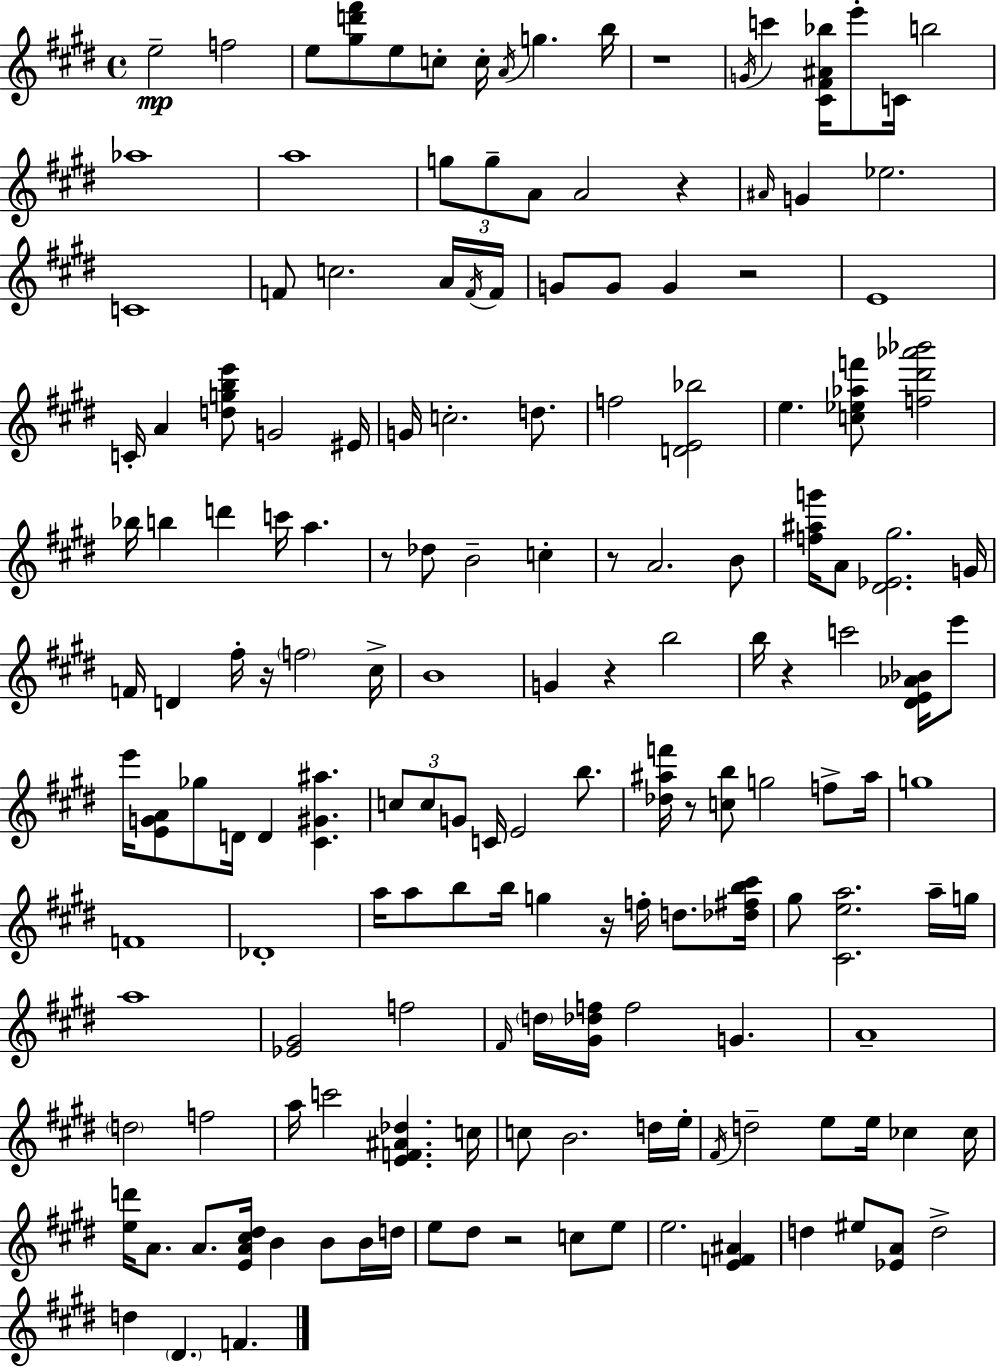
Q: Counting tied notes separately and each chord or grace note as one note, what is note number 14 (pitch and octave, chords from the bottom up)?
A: E6